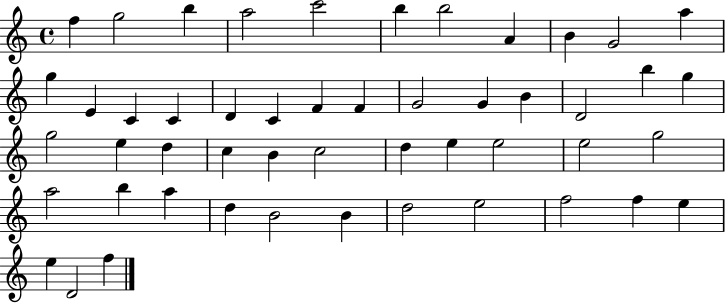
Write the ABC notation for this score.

X:1
T:
M:C
L:1/8
K:C
f2 g4 b2 | a4 c'4 | b2 b4 A2 | B2 G4 a2 |
g2 E2 C2 C2 | D2 C2 F2 F2 | G4 G2 B2 | D4 b2 g2 |
g4 e2 d2 | c2 B2 c4 | d2 e2 e4 | e4 g4 |
a4 b2 a2 | d2 B4 B2 | d4 e4 | f4 f2 e2 |
e2 D4 f2 |]